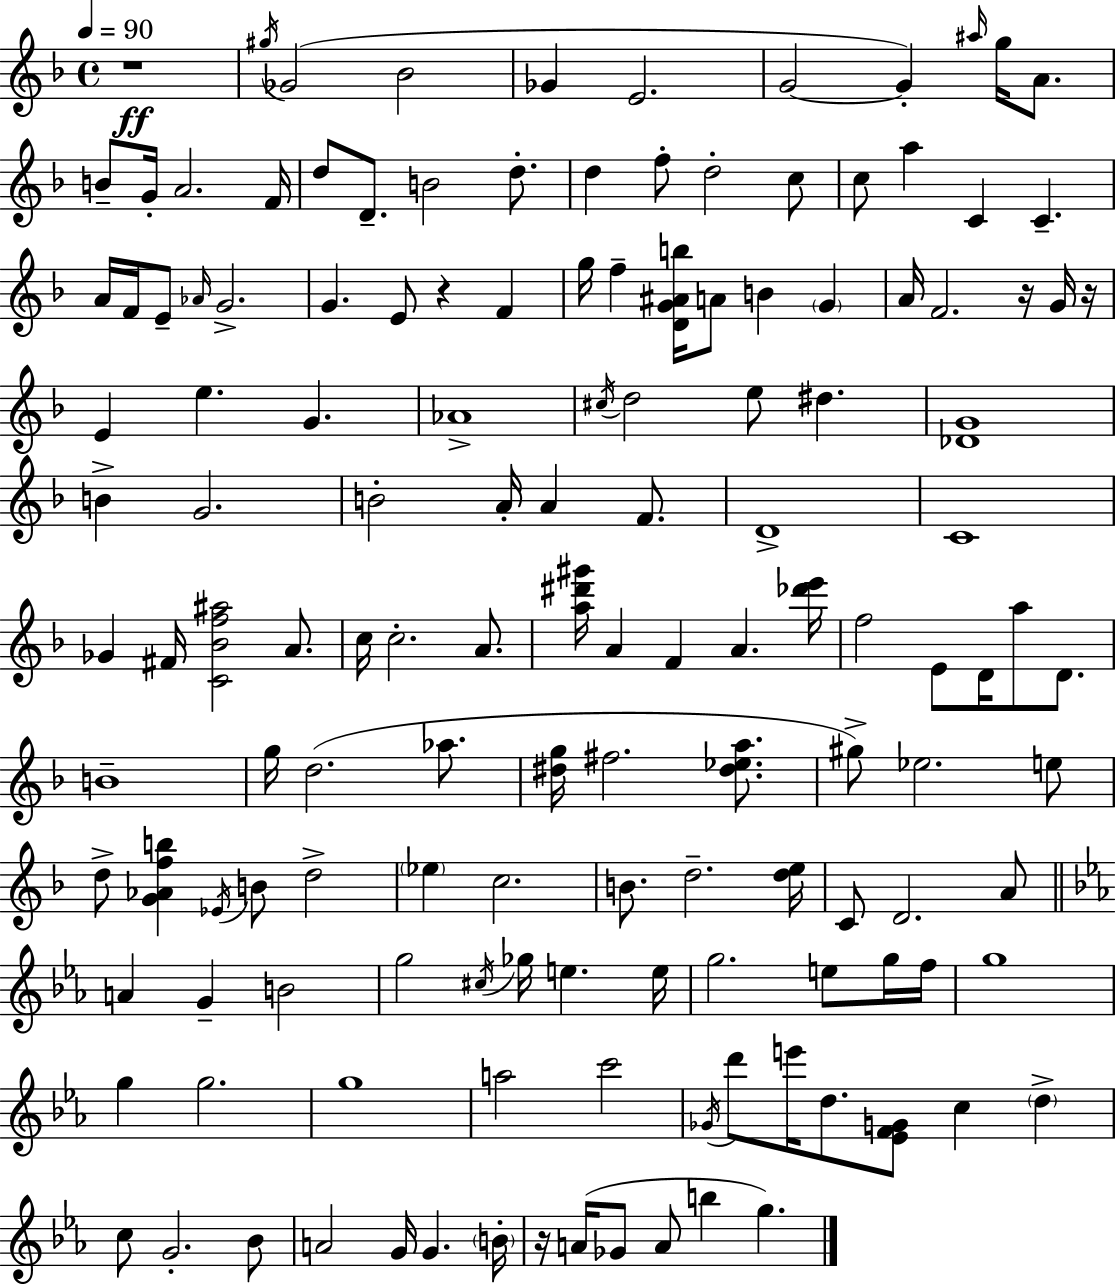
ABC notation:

X:1
T:
M:C
L:1/8
Q:1/4=90
K:F
!ff!z8 | {/^g/2} (_G4 B4 | _G2 E6 | G4- .G2) {^a/2} g/2 =A3/2 |
!tenuto!=B .G/2 A6 F/2 | d !tenuto!D3/2 =B4 .d3/2 | d2 .f .d4 c | c a2 C2 !tenuto!C3 |
A/2 F/2 !tenuto!E {_A/2} !accent!G6 | G3 E z2 F2 | g/2 !tenuto!f2 [DG^A=b]/2 =A =B2 G2 | A/2 F6 z/2 G/2 z/2 |
E2 e3 G3 | !accent!_A8 | {/^c/2} d4 e ^d3 | [_DG]8 |
!accent!=B2 G6 | .=B4 .A/2 A2 F3/2 | !accent!D8 | C8 |
_G2 ^F/2 [CB=f^a]4 =A3/2 | c/2 .c6 A3/2 | [a^d'^g']/2 A2 F2 A3 [_d'e']/2 | f4 E D/2 a D3/2 |
!tenuto!=B8 | g/2 (d6 _a3/2 | [^dg]/2 ^f6 [^d_ea]3/2 | !accent!^g) _e6 =e |
!accent!d [G_Af=b]2 {/_E/2} =B !accent!d4 | _e2 c6 | =B3/2 !tenuto!d6 [de]/2 | C D6 A ||
K:Eb
=A2 !tenuto!G2 =B4 | g4 {/^c/2} _g/2 =e3 =e/2 | g6 =e g/2 f/2 | g8 |
g2 g6 | g8 | =a4 c'4 | {/_G/2} d' =e'/2 d3/2 [_EF=G] c2 !accent!d2 |
c .G6 B | =A4 G/2 G3 .=B/2 | z/2 (=A/2 _G =A =b2 =g3) |]